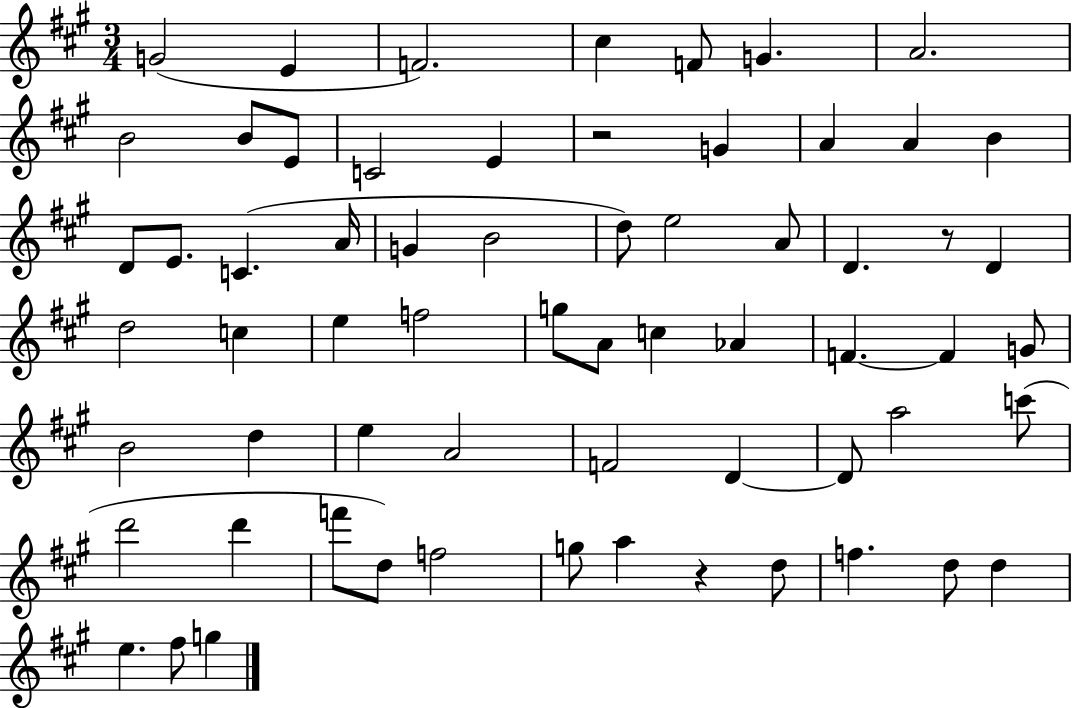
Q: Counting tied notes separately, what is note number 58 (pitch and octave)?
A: D5